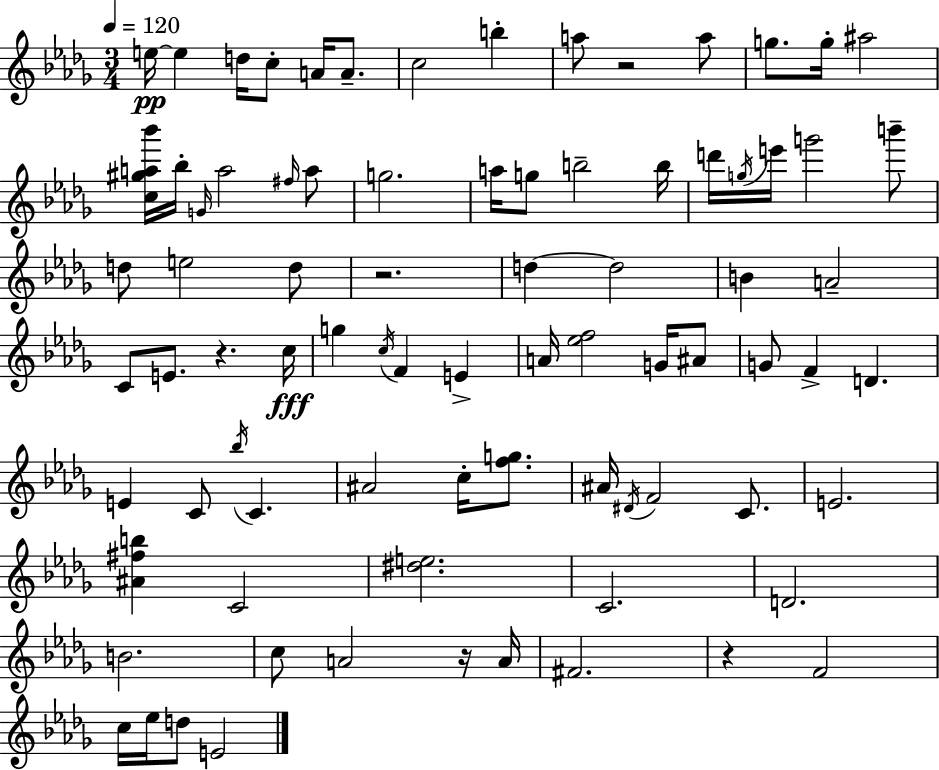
{
  \clef treble
  \numericTimeSignature
  \time 3/4
  \key bes \minor
  \tempo 4 = 120
  e''16~\pp e''4 d''16 c''8-. a'16 a'8.-- | c''2 b''4-. | a''8 r2 a''8 | g''8. g''16-. ais''2 | \break <c'' gis'' a'' bes'''>16 bes''16-. \grace { g'16 } a''2 \grace { fis''16 } a''8 | g''2. | a''16 g''8 b''2-- b''16 | d'''16 \acciaccatura { g''16 } e'''16 g'''2 b'''8-- | \break d''8 e''2 d''8 | r2. | d''4~ d''2 | b'4 a'2-- | \break c'8 e'8. r4. c''16\fff | g''4 \acciaccatura { c''16 } f'4 e'4-> | a'16 <ees'' f''>2 g'16 ais'8 | g'8 f'4-> d'4. | \break e'4 c'8 \acciaccatura { bes''16 } c'4. | ais'2 c''16-. <f'' g''>8. | ais'16 \acciaccatura { dis'16 } f'2 c'8. | e'2. | \break <ais' fis'' b''>4 c'2 | <dis'' e''>2. | c'2. | d'2. | \break b'2. | c''8 a'2 r16 a'16 | fis'2. | r4 f'2 | \break c''16 ees''16 d''8 e'2 | \bar "|."
}